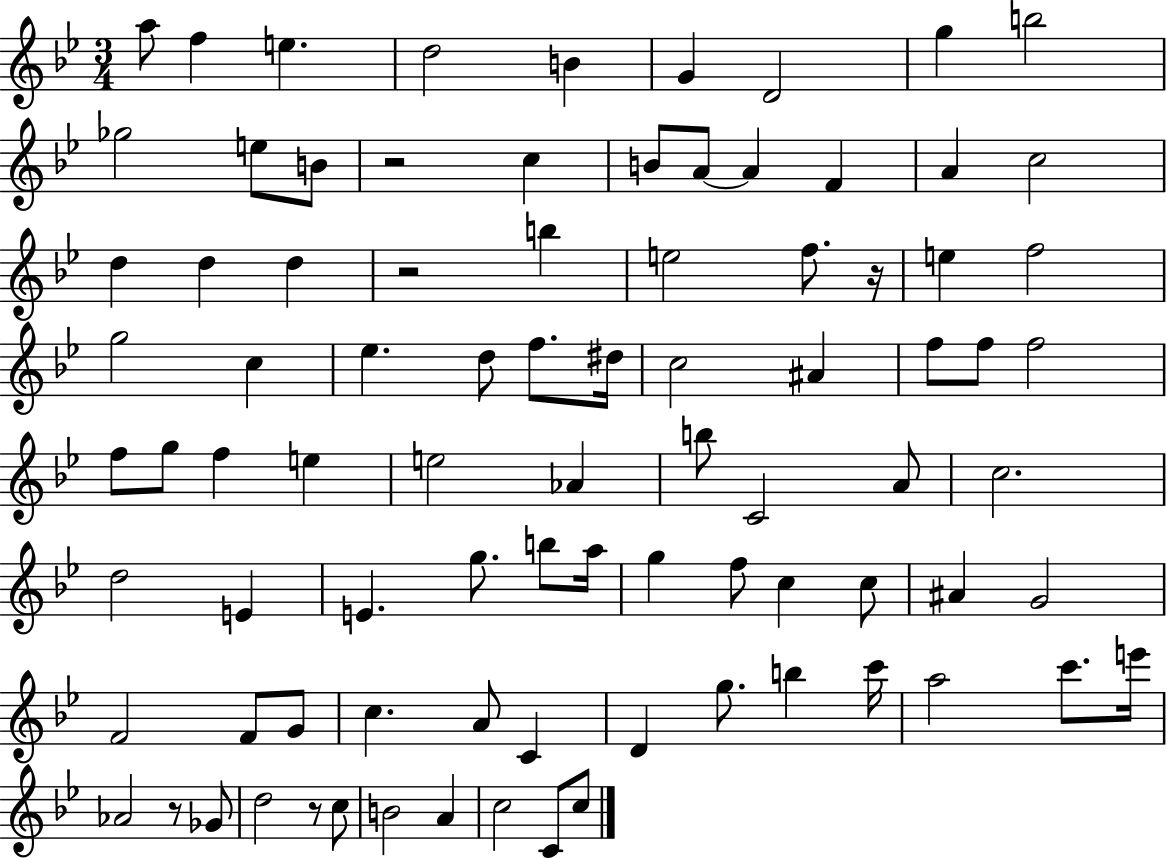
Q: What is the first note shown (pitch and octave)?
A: A5